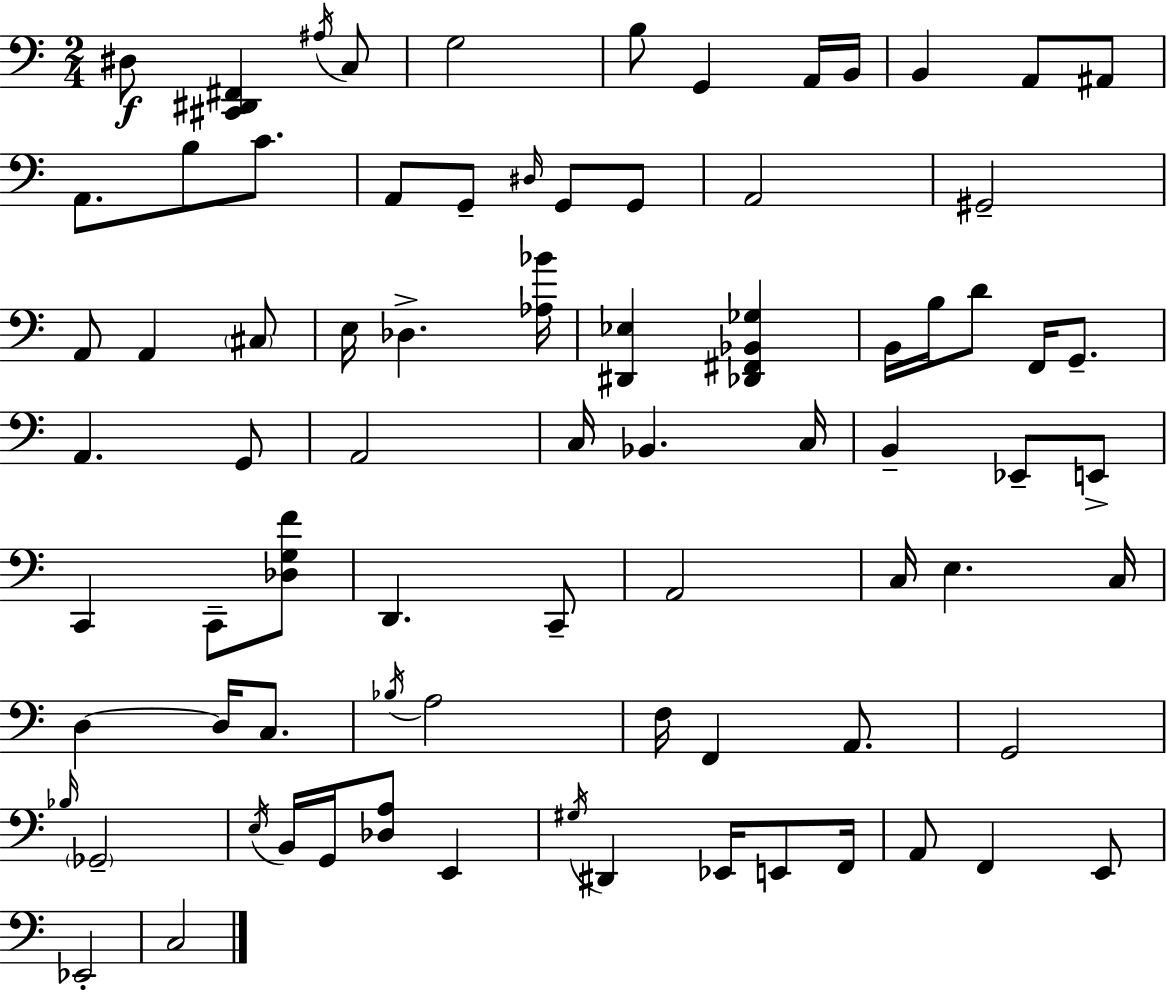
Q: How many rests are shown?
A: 0